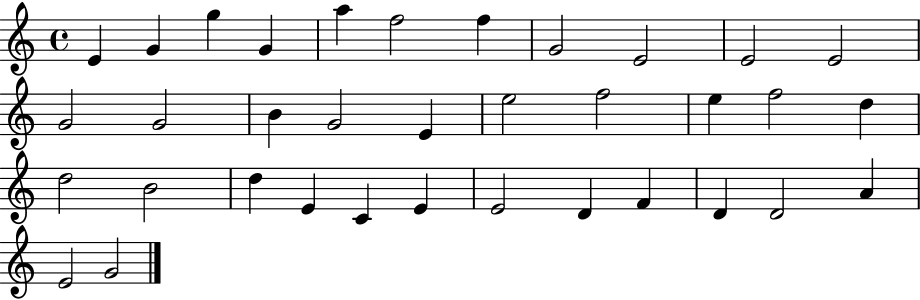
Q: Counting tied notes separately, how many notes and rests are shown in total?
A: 35